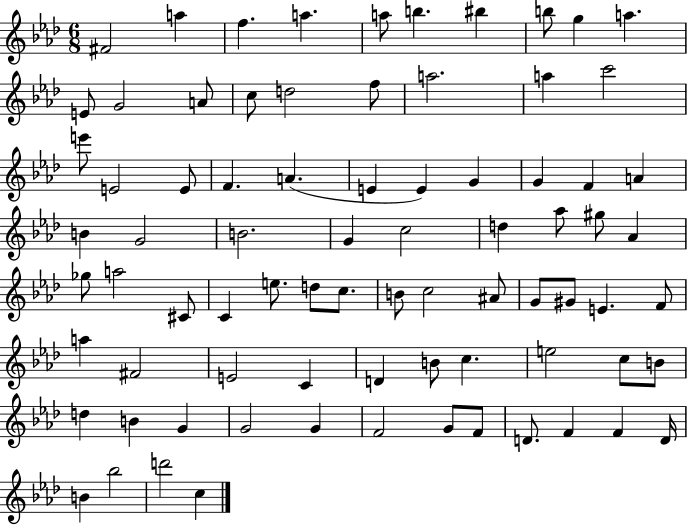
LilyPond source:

{
  \clef treble
  \numericTimeSignature
  \time 6/8
  \key aes \major
  fis'2 a''4 | f''4. a''4. | a''8 b''4. bis''4 | b''8 g''4 a''4. | \break e'8 g'2 a'8 | c''8 d''2 f''8 | a''2. | a''4 c'''2 | \break e'''8 e'2 e'8 | f'4. a'4.( | e'4 e'4) g'4 | g'4 f'4 a'4 | \break b'4 g'2 | b'2. | g'4 c''2 | d''4 aes''8 gis''8 aes'4 | \break ges''8 a''2 cis'8 | c'4 e''8. d''8 c''8. | b'8 c''2 ais'8 | g'8 gis'8 e'4. f'8 | \break a''4 fis'2 | e'2 c'4 | d'4 b'8 c''4. | e''2 c''8 b'8 | \break d''4 b'4 g'4 | g'2 g'4 | f'2 g'8 f'8 | d'8. f'4 f'4 d'16 | \break b'4 bes''2 | d'''2 c''4 | \bar "|."
}